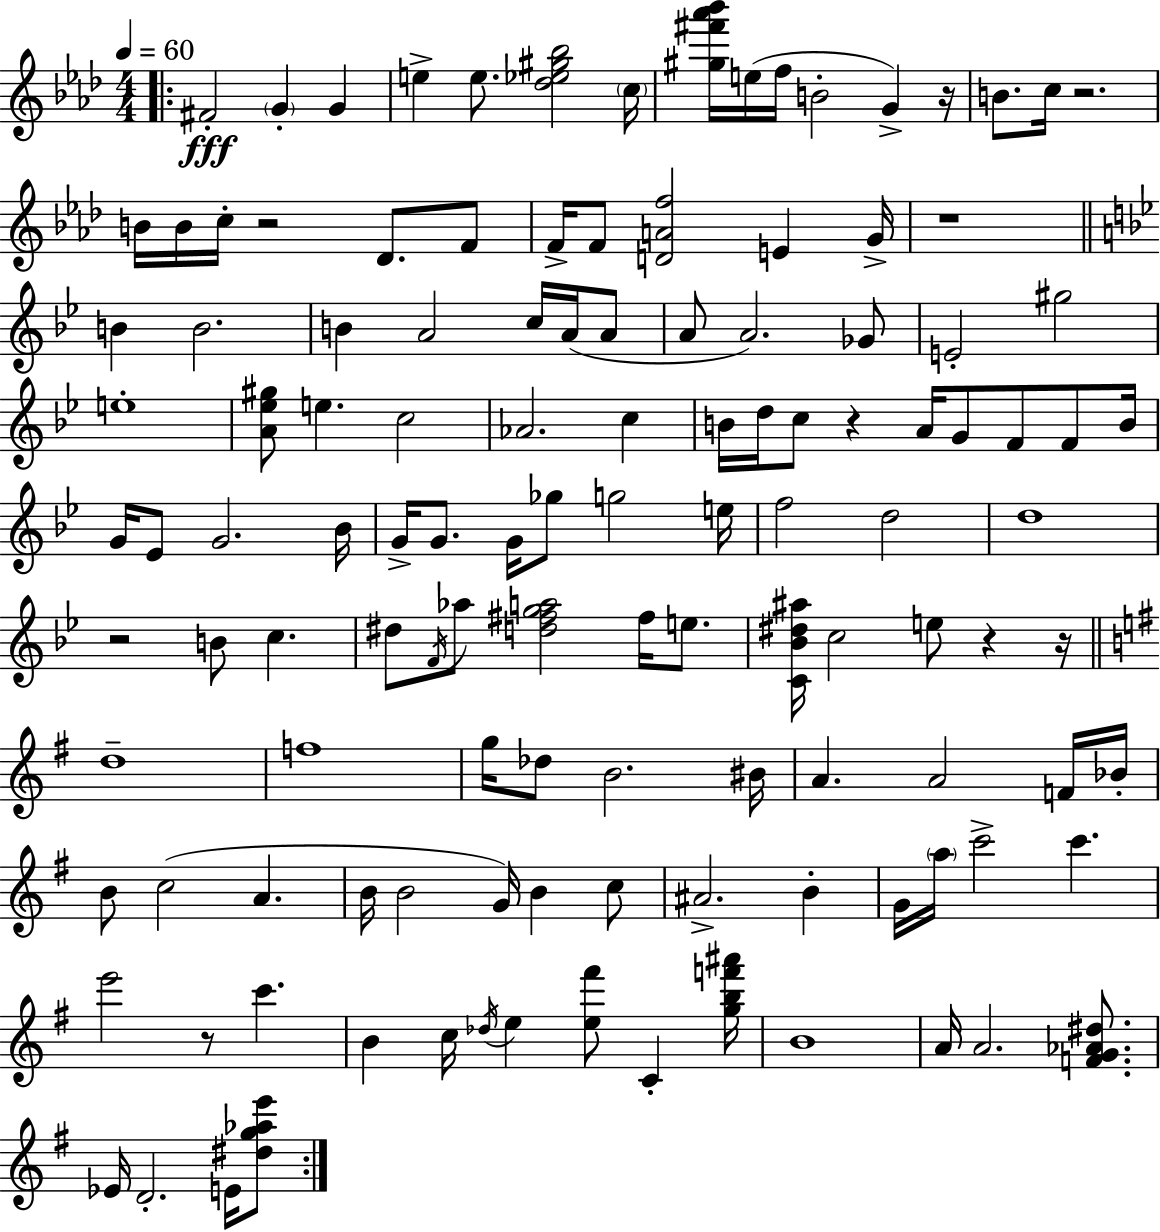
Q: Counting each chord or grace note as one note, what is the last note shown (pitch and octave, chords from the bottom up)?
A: [D#5,G5,Ab5,E6]